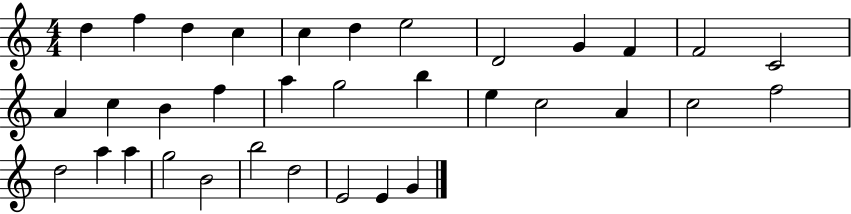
{
  \clef treble
  \numericTimeSignature
  \time 4/4
  \key c \major
  d''4 f''4 d''4 c''4 | c''4 d''4 e''2 | d'2 g'4 f'4 | f'2 c'2 | \break a'4 c''4 b'4 f''4 | a''4 g''2 b''4 | e''4 c''2 a'4 | c''2 f''2 | \break d''2 a''4 a''4 | g''2 b'2 | b''2 d''2 | e'2 e'4 g'4 | \break \bar "|."
}